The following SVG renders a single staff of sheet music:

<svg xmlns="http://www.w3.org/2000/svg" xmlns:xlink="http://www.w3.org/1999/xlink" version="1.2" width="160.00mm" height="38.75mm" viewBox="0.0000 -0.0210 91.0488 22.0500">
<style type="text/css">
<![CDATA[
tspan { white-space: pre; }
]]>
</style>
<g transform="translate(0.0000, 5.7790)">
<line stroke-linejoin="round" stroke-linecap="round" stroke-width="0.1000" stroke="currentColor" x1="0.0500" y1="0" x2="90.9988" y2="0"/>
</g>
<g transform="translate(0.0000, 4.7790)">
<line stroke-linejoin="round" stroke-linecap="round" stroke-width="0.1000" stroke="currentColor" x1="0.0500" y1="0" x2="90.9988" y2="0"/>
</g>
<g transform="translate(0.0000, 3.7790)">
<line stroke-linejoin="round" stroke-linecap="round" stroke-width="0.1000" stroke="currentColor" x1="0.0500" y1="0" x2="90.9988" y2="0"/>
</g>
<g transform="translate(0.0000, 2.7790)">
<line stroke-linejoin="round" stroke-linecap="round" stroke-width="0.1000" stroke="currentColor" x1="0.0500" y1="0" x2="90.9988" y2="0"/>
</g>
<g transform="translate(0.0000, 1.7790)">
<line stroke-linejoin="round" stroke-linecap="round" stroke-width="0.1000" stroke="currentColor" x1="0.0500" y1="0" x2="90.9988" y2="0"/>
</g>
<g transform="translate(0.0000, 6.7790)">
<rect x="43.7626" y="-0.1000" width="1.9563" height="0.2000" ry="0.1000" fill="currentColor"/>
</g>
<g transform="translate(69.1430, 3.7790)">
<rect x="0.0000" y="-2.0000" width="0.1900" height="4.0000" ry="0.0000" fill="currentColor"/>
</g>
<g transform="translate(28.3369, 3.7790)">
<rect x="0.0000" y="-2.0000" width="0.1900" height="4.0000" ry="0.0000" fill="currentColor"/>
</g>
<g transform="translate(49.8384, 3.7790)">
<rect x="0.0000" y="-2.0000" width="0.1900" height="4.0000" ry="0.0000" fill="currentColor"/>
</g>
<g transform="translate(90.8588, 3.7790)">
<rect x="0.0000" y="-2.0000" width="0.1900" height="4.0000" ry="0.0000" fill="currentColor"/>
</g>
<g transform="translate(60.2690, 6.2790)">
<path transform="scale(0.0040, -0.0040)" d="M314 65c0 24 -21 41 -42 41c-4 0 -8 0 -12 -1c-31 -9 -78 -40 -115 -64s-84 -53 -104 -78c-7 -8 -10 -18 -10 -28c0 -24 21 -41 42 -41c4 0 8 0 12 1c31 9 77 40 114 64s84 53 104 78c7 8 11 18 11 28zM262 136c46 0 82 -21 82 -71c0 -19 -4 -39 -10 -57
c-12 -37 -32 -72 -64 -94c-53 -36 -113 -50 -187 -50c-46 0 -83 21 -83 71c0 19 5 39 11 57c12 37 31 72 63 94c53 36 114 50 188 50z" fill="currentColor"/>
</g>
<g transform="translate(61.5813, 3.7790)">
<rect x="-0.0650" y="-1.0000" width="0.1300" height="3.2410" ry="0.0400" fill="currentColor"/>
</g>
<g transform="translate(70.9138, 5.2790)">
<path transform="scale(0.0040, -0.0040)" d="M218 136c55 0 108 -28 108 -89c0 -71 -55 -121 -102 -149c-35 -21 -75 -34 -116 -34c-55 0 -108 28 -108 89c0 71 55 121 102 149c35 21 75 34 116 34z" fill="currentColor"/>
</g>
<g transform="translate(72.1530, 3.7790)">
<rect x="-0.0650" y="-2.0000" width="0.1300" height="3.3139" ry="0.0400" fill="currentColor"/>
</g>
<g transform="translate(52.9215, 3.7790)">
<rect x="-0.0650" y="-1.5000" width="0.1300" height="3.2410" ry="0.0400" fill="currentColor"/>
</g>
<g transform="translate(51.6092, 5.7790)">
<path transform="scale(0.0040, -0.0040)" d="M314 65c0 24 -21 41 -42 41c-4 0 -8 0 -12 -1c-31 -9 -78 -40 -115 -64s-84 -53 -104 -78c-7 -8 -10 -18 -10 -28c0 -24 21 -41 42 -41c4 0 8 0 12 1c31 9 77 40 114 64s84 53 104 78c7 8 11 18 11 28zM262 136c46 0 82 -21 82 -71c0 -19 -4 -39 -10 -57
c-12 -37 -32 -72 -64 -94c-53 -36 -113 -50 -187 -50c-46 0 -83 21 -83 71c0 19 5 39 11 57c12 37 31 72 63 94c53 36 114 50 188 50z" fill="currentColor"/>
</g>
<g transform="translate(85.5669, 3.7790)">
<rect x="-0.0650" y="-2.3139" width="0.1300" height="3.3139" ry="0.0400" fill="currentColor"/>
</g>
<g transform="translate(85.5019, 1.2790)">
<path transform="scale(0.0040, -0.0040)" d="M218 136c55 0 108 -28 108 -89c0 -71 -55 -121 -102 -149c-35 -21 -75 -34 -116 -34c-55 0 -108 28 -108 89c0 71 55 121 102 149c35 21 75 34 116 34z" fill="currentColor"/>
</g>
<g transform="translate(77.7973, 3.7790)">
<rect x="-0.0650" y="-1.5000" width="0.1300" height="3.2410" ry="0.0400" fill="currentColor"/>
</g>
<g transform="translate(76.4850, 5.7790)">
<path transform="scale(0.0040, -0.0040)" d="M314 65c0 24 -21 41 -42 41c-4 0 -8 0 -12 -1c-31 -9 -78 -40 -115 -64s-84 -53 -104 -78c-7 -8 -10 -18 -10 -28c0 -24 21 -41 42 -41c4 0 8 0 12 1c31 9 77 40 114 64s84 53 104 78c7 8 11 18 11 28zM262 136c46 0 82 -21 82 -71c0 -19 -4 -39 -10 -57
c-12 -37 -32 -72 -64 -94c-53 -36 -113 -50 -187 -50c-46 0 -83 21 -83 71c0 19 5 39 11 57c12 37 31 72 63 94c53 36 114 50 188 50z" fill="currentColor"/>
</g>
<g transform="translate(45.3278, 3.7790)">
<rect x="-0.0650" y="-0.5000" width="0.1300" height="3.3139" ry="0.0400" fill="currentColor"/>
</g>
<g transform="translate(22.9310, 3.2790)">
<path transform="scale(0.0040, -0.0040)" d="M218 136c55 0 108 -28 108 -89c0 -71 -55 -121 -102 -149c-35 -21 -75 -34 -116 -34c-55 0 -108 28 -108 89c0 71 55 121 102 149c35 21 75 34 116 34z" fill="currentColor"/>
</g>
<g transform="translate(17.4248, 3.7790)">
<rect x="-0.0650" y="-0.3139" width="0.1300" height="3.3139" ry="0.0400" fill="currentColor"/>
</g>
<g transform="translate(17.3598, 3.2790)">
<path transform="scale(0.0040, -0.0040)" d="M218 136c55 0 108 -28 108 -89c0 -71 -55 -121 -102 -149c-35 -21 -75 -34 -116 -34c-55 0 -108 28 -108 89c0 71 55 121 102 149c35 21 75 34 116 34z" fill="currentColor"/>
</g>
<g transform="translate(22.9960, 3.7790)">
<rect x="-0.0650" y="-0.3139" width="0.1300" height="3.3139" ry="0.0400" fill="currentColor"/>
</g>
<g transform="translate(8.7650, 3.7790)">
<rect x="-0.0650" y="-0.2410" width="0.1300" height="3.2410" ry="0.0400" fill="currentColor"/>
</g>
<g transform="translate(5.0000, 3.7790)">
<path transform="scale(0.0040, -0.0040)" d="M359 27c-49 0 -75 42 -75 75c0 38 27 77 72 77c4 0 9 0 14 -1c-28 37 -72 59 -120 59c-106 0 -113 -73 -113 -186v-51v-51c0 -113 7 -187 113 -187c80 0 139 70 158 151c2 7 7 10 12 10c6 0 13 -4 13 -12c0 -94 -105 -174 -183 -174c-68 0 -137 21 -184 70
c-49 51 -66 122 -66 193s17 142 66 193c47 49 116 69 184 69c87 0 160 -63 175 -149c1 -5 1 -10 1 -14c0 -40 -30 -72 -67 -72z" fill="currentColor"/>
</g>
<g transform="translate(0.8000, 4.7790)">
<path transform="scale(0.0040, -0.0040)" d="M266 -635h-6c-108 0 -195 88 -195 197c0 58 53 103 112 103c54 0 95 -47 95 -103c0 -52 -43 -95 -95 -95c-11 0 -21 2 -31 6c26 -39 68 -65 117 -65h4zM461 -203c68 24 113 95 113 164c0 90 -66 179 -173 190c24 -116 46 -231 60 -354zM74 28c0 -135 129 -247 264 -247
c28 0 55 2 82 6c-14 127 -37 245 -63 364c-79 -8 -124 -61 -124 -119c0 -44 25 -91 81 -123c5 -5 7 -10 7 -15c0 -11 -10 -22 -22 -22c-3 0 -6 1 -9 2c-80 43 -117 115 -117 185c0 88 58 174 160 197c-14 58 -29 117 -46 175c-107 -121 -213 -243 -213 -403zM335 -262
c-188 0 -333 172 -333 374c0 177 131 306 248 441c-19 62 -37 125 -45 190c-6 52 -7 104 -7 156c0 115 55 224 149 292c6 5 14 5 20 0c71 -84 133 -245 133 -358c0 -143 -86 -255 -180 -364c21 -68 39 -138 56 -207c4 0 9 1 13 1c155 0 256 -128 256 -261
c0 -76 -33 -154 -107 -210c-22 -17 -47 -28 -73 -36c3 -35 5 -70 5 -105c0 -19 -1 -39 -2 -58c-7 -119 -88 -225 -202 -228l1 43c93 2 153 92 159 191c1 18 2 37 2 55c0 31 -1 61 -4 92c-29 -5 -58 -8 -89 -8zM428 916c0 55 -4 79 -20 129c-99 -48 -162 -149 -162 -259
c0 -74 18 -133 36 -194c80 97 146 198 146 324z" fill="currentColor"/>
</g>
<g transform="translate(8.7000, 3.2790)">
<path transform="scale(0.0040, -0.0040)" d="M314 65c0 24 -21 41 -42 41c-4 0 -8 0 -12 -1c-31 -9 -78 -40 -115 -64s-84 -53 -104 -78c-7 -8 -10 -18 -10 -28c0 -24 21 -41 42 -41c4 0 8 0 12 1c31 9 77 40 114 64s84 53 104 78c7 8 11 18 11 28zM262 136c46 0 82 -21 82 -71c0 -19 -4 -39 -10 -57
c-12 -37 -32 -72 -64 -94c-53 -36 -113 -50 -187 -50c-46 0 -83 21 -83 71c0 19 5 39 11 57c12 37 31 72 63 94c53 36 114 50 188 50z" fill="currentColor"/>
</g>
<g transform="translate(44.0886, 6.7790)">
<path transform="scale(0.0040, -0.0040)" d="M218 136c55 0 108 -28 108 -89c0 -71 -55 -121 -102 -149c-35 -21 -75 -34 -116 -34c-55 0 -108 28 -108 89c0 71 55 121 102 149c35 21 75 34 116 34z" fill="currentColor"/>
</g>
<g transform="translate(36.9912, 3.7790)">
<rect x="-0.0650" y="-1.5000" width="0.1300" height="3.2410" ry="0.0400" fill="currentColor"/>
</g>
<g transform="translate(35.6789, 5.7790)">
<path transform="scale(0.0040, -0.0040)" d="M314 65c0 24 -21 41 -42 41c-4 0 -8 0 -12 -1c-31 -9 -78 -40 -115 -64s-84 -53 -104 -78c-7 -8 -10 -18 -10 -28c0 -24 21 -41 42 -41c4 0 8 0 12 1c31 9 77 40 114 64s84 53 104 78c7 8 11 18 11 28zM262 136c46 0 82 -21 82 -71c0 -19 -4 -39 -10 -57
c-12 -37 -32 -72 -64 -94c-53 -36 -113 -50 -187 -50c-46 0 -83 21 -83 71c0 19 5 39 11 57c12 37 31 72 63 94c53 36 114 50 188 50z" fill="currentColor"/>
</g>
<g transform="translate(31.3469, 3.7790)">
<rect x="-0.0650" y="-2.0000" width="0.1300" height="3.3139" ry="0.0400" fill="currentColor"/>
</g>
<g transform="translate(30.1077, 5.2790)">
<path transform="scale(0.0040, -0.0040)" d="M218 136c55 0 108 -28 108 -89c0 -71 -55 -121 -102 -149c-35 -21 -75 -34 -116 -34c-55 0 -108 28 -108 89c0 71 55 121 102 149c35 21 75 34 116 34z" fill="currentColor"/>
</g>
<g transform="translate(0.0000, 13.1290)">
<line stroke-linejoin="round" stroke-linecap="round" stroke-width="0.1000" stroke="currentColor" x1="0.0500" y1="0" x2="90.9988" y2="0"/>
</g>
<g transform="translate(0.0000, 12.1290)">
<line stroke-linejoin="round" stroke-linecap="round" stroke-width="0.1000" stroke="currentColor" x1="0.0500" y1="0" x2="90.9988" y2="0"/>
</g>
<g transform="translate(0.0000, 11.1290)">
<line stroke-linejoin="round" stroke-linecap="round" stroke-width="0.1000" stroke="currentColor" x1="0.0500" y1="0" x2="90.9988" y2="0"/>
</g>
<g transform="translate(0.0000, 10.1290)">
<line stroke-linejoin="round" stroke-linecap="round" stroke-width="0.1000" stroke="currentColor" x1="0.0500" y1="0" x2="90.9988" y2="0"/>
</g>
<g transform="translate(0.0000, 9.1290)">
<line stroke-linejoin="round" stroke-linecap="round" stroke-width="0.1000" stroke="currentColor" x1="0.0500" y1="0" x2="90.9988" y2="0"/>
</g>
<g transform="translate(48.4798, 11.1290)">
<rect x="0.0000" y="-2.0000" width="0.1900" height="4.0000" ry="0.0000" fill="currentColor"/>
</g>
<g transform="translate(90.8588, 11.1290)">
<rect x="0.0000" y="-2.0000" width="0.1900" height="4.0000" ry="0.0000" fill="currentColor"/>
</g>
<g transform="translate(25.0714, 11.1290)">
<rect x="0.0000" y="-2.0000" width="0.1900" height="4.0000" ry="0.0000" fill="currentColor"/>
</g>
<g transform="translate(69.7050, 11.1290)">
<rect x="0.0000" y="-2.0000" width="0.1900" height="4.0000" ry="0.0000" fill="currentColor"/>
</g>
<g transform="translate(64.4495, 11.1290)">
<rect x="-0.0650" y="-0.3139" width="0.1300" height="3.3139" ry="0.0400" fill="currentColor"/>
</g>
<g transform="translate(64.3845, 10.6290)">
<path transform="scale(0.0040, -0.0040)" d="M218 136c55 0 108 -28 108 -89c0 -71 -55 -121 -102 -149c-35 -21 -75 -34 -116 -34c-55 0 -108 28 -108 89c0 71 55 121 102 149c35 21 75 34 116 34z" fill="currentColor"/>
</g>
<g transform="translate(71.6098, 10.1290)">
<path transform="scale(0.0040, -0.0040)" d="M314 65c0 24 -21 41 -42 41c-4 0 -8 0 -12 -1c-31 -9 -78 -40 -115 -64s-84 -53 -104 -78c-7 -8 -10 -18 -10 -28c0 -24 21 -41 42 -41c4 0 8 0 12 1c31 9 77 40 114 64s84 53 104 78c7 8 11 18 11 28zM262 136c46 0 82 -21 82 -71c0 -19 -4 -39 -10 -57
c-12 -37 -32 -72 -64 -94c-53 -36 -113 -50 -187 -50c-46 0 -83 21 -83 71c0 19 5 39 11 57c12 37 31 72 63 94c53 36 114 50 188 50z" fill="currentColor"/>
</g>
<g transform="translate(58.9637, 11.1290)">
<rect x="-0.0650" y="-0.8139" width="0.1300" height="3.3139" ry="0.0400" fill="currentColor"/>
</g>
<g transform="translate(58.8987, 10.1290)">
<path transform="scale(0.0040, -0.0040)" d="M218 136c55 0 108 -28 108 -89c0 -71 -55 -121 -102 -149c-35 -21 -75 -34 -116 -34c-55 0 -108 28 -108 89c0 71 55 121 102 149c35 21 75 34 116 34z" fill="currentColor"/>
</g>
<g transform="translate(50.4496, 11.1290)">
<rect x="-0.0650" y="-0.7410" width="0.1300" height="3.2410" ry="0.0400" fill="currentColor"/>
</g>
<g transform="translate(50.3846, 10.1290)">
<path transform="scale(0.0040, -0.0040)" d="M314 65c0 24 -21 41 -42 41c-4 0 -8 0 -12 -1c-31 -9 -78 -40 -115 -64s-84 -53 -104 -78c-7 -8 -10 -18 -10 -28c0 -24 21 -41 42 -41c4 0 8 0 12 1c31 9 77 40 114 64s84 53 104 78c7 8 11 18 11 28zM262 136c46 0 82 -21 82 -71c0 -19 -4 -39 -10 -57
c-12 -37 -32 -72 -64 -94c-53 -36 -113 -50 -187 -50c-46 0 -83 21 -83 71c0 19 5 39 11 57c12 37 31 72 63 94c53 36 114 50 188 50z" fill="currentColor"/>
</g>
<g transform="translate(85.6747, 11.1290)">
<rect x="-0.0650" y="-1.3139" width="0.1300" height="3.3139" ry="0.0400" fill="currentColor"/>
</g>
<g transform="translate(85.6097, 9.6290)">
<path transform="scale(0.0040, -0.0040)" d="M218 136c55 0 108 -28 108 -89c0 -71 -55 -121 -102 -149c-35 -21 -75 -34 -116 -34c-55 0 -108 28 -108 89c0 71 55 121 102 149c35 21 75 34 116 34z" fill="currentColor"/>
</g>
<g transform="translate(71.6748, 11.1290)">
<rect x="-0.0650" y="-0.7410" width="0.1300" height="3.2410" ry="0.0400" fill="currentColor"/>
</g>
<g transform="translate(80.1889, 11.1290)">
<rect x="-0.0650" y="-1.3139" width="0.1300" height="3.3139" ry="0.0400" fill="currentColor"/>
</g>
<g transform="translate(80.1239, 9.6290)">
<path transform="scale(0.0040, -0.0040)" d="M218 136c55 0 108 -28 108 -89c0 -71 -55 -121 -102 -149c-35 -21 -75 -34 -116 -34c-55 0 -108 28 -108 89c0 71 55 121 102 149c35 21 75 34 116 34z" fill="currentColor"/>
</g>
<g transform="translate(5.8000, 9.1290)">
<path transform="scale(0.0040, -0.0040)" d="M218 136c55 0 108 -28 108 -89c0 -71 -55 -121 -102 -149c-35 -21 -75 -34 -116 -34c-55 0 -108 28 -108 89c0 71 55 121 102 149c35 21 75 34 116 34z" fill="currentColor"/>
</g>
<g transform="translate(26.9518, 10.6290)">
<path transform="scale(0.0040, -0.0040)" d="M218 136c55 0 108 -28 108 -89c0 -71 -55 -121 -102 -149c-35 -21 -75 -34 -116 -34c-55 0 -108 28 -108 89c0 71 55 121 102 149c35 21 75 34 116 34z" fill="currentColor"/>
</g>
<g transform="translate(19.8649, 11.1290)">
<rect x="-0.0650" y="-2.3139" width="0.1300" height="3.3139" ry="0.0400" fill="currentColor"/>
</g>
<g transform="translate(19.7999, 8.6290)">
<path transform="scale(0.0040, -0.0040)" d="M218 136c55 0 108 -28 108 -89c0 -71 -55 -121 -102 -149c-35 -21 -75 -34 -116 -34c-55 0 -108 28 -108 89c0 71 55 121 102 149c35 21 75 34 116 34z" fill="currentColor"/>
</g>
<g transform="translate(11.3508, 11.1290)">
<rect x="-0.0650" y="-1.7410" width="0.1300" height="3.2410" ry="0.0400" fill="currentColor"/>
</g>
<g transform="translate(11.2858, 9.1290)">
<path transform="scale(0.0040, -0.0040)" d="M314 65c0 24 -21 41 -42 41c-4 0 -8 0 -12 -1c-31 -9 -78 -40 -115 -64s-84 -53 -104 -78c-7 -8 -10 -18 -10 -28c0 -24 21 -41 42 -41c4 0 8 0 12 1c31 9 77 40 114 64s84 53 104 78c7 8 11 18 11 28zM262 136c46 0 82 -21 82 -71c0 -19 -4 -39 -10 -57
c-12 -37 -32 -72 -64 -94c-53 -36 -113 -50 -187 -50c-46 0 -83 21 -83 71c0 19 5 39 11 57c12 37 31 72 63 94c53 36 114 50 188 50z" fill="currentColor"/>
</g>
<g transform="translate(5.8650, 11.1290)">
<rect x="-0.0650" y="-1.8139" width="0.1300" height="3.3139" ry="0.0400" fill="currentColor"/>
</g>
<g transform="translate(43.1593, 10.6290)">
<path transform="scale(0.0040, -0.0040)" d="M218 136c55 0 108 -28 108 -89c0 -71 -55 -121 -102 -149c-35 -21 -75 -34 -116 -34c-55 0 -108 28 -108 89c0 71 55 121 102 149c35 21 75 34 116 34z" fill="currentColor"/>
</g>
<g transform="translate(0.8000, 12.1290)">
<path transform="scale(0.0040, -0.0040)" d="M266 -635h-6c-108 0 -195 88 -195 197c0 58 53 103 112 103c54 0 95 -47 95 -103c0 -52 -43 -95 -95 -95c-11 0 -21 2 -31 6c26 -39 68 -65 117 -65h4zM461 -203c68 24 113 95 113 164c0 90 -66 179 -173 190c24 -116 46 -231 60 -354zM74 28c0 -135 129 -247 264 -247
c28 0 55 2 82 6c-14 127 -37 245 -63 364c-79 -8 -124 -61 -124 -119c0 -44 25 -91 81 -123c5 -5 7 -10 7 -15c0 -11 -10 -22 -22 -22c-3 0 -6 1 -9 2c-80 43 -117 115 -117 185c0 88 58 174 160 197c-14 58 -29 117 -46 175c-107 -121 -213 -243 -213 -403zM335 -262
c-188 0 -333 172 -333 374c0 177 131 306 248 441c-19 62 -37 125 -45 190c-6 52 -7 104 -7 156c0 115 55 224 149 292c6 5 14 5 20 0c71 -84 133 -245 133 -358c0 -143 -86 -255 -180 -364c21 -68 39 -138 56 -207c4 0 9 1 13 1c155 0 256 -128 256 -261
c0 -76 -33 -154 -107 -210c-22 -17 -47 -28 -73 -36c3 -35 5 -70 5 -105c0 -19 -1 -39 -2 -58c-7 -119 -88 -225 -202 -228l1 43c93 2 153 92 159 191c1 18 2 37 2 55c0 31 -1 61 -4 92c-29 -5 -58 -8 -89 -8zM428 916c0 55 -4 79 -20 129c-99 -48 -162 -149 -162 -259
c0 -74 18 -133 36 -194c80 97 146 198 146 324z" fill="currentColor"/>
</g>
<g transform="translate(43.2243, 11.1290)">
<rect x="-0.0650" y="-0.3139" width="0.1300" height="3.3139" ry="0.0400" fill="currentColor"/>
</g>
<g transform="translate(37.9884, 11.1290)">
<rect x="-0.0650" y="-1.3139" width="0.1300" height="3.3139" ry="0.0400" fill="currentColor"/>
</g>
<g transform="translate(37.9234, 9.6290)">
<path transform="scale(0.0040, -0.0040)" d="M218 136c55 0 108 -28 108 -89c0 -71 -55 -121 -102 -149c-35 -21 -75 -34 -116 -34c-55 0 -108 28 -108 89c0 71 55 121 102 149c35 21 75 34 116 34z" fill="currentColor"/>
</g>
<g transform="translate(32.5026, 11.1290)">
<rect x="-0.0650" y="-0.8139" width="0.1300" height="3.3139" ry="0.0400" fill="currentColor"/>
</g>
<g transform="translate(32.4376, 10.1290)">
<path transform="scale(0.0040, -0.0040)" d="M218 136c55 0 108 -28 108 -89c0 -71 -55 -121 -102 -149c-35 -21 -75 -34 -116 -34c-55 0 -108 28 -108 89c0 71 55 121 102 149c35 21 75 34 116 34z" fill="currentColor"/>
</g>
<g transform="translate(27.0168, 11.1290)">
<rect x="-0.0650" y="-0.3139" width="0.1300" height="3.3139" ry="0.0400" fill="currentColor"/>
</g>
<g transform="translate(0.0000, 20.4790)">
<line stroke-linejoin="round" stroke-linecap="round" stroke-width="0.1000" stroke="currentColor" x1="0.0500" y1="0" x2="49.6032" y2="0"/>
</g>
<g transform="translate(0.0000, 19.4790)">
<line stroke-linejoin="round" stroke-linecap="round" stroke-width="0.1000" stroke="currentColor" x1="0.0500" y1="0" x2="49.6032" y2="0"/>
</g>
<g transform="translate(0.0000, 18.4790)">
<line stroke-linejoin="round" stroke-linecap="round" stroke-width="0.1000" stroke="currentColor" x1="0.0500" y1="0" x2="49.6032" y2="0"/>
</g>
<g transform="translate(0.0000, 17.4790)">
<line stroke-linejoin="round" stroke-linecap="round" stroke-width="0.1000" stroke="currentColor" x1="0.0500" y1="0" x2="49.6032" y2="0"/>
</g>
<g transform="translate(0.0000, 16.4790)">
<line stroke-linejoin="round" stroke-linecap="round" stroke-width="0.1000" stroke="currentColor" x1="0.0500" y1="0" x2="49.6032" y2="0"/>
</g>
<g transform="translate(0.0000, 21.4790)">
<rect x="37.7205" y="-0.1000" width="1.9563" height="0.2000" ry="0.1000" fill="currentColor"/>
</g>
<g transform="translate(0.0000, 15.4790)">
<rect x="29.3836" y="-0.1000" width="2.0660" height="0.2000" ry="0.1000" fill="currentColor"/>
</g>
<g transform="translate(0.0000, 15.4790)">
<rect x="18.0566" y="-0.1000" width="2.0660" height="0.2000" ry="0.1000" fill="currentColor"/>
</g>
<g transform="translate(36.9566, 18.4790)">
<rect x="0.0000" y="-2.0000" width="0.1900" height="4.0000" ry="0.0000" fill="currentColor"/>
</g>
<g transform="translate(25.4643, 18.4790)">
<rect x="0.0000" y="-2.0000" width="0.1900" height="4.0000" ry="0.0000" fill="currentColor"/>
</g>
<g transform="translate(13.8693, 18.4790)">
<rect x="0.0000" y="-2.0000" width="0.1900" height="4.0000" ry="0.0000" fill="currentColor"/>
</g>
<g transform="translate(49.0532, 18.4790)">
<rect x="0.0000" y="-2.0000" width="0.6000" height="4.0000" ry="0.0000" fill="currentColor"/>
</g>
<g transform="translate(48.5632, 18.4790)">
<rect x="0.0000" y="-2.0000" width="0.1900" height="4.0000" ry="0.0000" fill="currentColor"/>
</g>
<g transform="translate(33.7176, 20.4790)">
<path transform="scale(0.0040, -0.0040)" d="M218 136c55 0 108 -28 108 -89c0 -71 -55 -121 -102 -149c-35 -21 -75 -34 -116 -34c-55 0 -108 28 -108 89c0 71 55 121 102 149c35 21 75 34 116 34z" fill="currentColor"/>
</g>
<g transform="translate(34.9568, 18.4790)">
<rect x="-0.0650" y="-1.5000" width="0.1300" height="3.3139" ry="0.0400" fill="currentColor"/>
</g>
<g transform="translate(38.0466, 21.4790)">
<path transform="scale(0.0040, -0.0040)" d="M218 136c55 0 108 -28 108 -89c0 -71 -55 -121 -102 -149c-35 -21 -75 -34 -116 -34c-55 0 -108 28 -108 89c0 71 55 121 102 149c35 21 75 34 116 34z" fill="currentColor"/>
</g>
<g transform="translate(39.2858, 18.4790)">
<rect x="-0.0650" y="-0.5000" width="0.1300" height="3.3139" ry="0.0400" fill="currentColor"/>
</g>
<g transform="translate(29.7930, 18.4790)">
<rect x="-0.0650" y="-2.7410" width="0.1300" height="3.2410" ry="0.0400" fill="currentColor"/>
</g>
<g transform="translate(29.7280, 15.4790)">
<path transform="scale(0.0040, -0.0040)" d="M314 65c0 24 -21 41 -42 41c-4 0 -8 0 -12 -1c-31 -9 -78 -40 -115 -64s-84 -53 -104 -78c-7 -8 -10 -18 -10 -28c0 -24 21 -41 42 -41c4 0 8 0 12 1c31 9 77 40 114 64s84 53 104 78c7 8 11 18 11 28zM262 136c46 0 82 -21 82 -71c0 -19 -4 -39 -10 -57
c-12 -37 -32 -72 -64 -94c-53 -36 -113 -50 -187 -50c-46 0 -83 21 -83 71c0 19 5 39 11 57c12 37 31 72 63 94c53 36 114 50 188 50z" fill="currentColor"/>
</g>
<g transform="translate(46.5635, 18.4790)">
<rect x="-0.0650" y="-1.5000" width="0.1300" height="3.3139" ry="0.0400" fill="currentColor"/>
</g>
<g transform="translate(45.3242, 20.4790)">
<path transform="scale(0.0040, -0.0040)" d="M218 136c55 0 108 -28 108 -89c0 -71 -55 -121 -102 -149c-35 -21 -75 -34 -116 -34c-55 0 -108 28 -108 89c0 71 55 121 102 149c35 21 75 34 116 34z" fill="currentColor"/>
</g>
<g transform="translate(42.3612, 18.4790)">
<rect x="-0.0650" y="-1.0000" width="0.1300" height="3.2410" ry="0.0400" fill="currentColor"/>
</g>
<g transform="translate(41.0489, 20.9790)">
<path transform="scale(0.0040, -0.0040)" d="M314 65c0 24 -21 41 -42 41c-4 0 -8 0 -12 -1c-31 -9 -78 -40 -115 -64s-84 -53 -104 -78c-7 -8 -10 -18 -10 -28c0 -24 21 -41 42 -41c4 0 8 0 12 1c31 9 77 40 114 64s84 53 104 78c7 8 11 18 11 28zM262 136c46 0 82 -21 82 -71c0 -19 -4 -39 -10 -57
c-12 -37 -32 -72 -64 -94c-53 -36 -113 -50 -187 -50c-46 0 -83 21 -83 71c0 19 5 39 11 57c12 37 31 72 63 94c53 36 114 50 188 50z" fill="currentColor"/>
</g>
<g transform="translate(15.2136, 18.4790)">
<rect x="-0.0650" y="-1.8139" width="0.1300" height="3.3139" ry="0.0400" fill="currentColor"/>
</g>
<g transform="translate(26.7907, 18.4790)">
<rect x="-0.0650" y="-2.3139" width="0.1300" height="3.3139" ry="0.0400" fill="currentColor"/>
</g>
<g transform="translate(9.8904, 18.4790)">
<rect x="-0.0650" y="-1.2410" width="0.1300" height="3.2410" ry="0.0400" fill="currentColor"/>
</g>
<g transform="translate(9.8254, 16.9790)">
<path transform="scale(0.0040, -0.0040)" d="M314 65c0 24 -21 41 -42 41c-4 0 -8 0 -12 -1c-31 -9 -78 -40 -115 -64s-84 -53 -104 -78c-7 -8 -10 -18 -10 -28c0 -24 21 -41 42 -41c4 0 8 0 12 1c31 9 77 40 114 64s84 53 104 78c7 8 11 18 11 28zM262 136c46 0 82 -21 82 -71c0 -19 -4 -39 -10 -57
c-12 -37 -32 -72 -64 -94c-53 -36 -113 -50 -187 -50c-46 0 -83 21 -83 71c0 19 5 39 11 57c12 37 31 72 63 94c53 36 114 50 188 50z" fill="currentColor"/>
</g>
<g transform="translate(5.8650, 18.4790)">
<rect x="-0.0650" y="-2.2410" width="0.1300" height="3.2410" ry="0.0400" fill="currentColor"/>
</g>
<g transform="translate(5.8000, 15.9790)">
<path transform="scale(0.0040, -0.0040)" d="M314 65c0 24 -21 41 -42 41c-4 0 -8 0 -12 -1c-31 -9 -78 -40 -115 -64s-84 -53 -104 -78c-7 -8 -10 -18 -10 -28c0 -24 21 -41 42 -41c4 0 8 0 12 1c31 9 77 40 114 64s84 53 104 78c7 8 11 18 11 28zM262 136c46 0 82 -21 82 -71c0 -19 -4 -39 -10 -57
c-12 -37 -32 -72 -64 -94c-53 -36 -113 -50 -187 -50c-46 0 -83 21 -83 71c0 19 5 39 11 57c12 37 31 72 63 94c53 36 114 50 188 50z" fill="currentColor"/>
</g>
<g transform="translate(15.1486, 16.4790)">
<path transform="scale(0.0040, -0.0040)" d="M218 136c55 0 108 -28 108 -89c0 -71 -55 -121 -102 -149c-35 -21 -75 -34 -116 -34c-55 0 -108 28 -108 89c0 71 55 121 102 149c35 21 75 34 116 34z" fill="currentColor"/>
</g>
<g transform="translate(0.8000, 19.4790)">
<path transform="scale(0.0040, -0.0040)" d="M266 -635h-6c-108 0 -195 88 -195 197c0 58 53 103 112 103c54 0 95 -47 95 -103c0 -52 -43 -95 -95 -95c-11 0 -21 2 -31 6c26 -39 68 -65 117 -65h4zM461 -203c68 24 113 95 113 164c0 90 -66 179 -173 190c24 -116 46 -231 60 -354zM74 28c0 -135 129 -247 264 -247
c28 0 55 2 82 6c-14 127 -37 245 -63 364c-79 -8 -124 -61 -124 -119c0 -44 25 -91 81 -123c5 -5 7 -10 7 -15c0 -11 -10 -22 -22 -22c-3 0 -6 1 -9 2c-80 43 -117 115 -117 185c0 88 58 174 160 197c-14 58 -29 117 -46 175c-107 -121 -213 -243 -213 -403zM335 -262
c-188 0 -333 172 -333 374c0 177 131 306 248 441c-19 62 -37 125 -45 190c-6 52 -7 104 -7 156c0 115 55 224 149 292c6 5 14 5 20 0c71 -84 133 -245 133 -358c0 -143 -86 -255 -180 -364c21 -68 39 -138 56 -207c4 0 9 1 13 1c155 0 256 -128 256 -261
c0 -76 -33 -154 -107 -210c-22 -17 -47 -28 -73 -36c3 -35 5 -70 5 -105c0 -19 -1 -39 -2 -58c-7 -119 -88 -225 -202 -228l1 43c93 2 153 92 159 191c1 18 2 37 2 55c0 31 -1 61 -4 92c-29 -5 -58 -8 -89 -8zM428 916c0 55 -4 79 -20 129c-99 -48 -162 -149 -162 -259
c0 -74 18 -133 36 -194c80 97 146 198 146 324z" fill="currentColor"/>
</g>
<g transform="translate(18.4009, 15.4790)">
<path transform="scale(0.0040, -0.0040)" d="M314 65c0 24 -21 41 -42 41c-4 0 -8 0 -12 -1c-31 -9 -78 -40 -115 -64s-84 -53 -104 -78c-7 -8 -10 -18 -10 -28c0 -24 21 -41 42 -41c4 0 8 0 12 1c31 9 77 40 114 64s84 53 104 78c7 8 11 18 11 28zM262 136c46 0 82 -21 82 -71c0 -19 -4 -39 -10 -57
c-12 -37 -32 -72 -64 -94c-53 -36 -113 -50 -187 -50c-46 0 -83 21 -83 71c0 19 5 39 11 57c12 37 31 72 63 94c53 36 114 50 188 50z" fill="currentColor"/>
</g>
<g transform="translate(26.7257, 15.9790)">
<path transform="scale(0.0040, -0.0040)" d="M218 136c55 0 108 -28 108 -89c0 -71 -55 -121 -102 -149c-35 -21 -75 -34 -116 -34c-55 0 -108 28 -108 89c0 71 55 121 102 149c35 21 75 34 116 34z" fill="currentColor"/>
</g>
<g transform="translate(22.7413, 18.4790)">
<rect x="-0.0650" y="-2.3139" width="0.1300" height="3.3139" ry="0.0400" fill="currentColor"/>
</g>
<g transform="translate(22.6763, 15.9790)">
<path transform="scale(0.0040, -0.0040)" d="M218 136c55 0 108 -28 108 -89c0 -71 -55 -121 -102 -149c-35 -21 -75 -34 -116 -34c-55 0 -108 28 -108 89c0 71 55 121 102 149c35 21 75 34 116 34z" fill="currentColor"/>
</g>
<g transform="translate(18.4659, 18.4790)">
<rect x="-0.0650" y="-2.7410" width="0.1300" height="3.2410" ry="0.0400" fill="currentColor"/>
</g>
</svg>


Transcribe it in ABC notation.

X:1
T:
M:C
L:1/8
K:C
c4 c2 c2 | F2 E4 C2 | E4 D4 | F2 E4 g2 |
f2 f4 g2 | c2 d2 e2 c2 | d4 d2 c2 | d4 e2 e2 |
g4 e4 | f2 a4 g2 | g2 a4 E2 | C2 D4 E2 |]